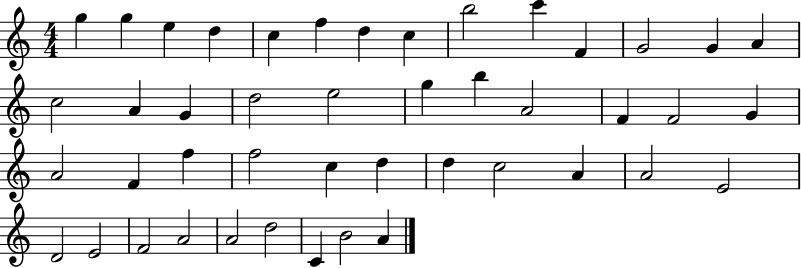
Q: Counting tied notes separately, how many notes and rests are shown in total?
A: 45